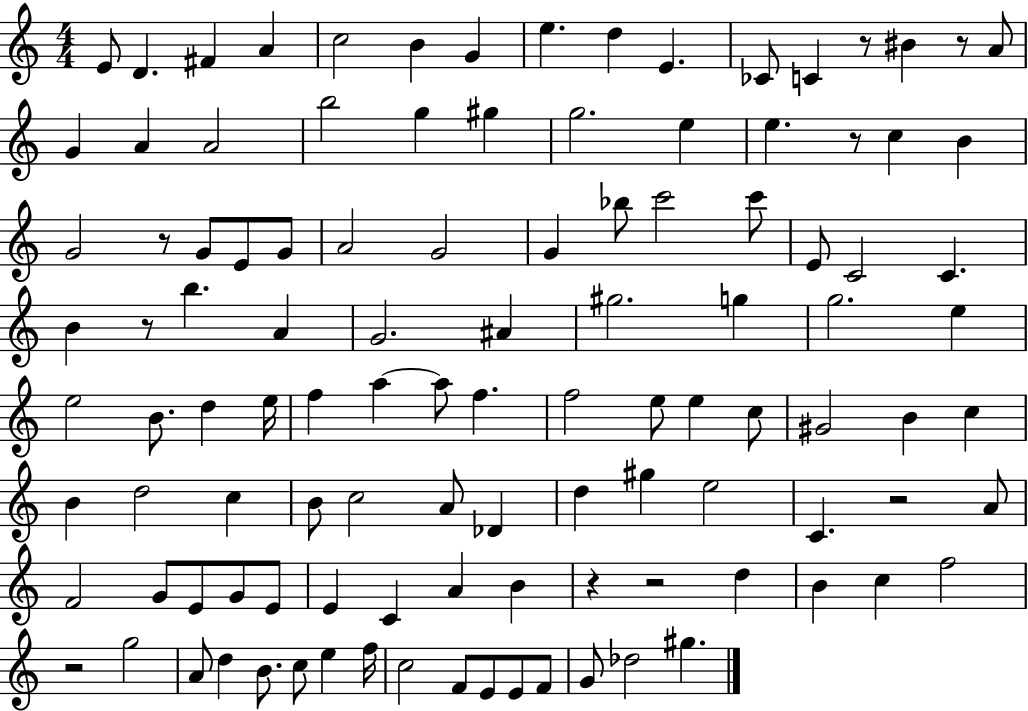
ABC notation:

X:1
T:
M:4/4
L:1/8
K:C
E D3 ^F2 A2 | c4 B2 G2 | e3 d2 E3 | _C =C2 z ^B2 z A |
G2 A2 A4 | b4 g2 ^g2 | g6 e2 | e3 z c2 B2 |
G4 z G E G | A4 G4 | G2 _b c'4 c' | E C4 C3 |
B2 z b3 A2 | G6 ^A2 | ^g6 =g2 | g6 e2 |
e4 B3/2 d2 e/2 | f2 a2- a f3 | f4 e e2 c | ^G4 B2 c2 |
B2 d4 c2 | B c4 A _D2 | d2 ^g2 e4 | C3 z4 A |
F4 G E G E | E2 C2 A2 B2 | z2 z4 d2 | B2 c2 f4 |
z4 g4 | A d2 B3/2 c e2 f/2 | c4 F E E F | G _d4 ^g3 |]